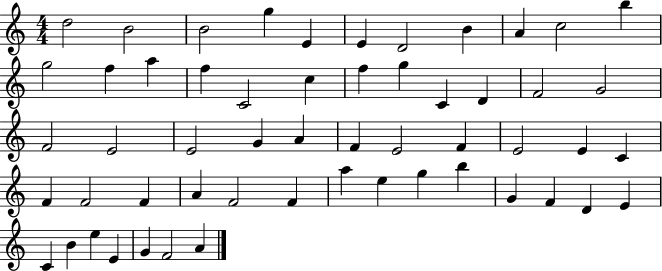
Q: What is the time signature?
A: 4/4